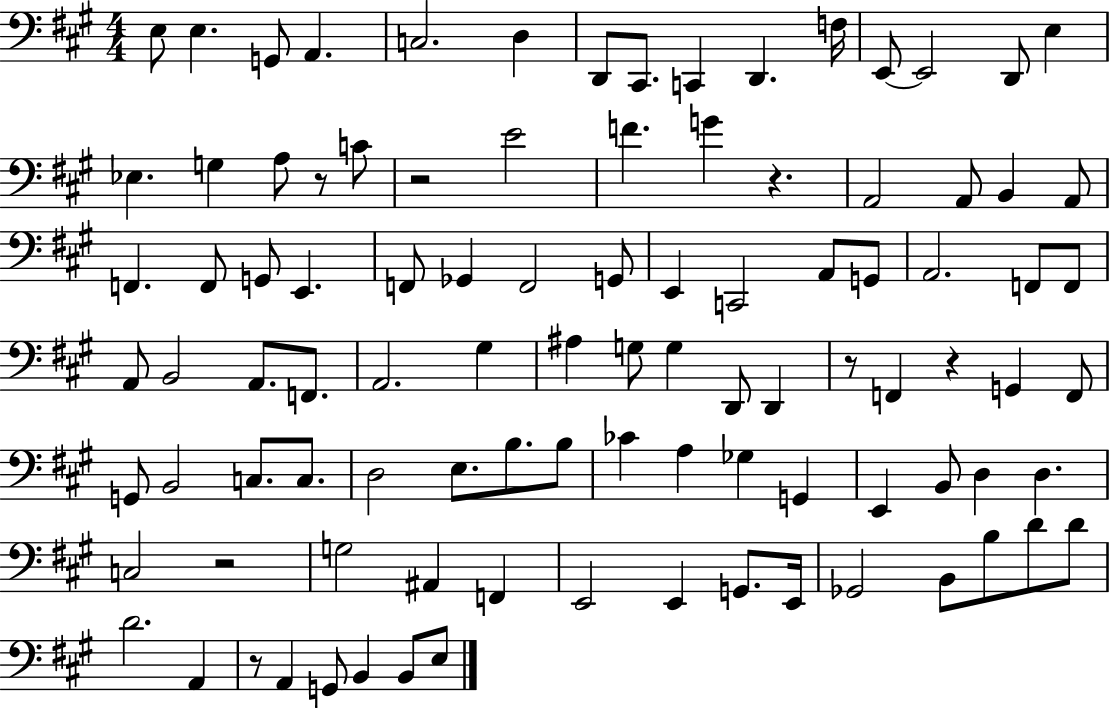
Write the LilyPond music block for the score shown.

{
  \clef bass
  \numericTimeSignature
  \time 4/4
  \key a \major
  e8 e4. g,8 a,4. | c2. d4 | d,8 cis,8. c,4 d,4. f16 | e,8~ e,2 d,8 e4 | \break ees4. g4 a8 r8 c'8 | r2 e'2 | f'4. g'4 r4. | a,2 a,8 b,4 a,8 | \break f,4. f,8 g,8 e,4. | f,8 ges,4 f,2 g,8 | e,4 c,2 a,8 g,8 | a,2. f,8 f,8 | \break a,8 b,2 a,8. f,8. | a,2. gis4 | ais4 g8 g4 d,8 d,4 | r8 f,4 r4 g,4 f,8 | \break g,8 b,2 c8. c8. | d2 e8. b8. b8 | ces'4 a4 ges4 g,4 | e,4 b,8 d4 d4. | \break c2 r2 | g2 ais,4 f,4 | e,2 e,4 g,8. e,16 | ges,2 b,8 b8 d'8 d'8 | \break d'2. a,4 | r8 a,4 g,8 b,4 b,8 e8 | \bar "|."
}